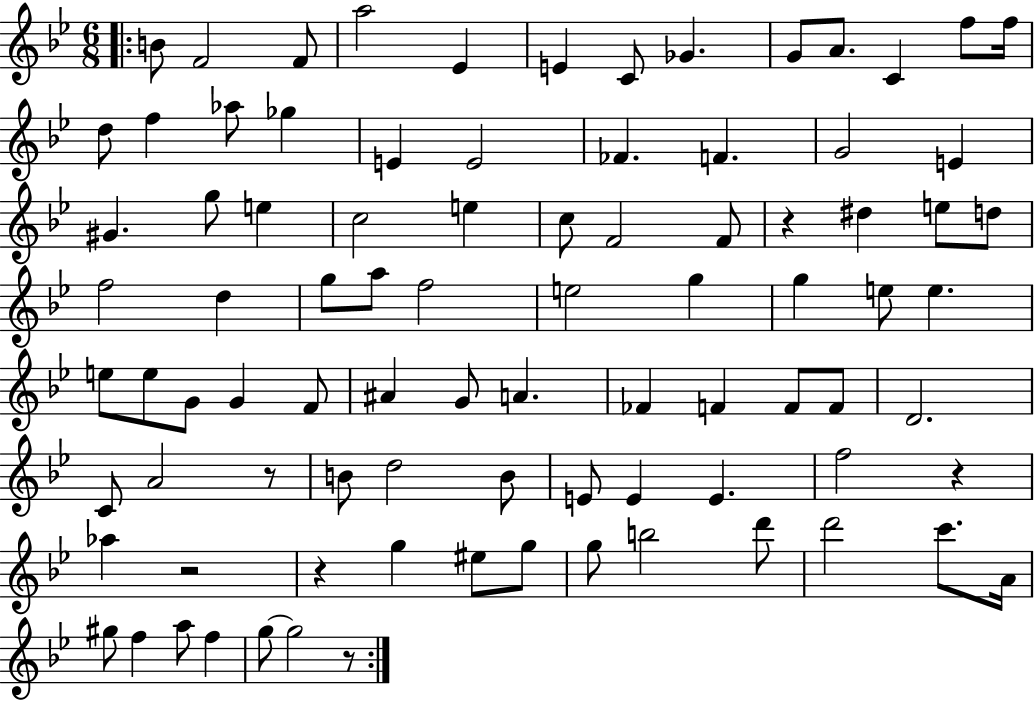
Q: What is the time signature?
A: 6/8